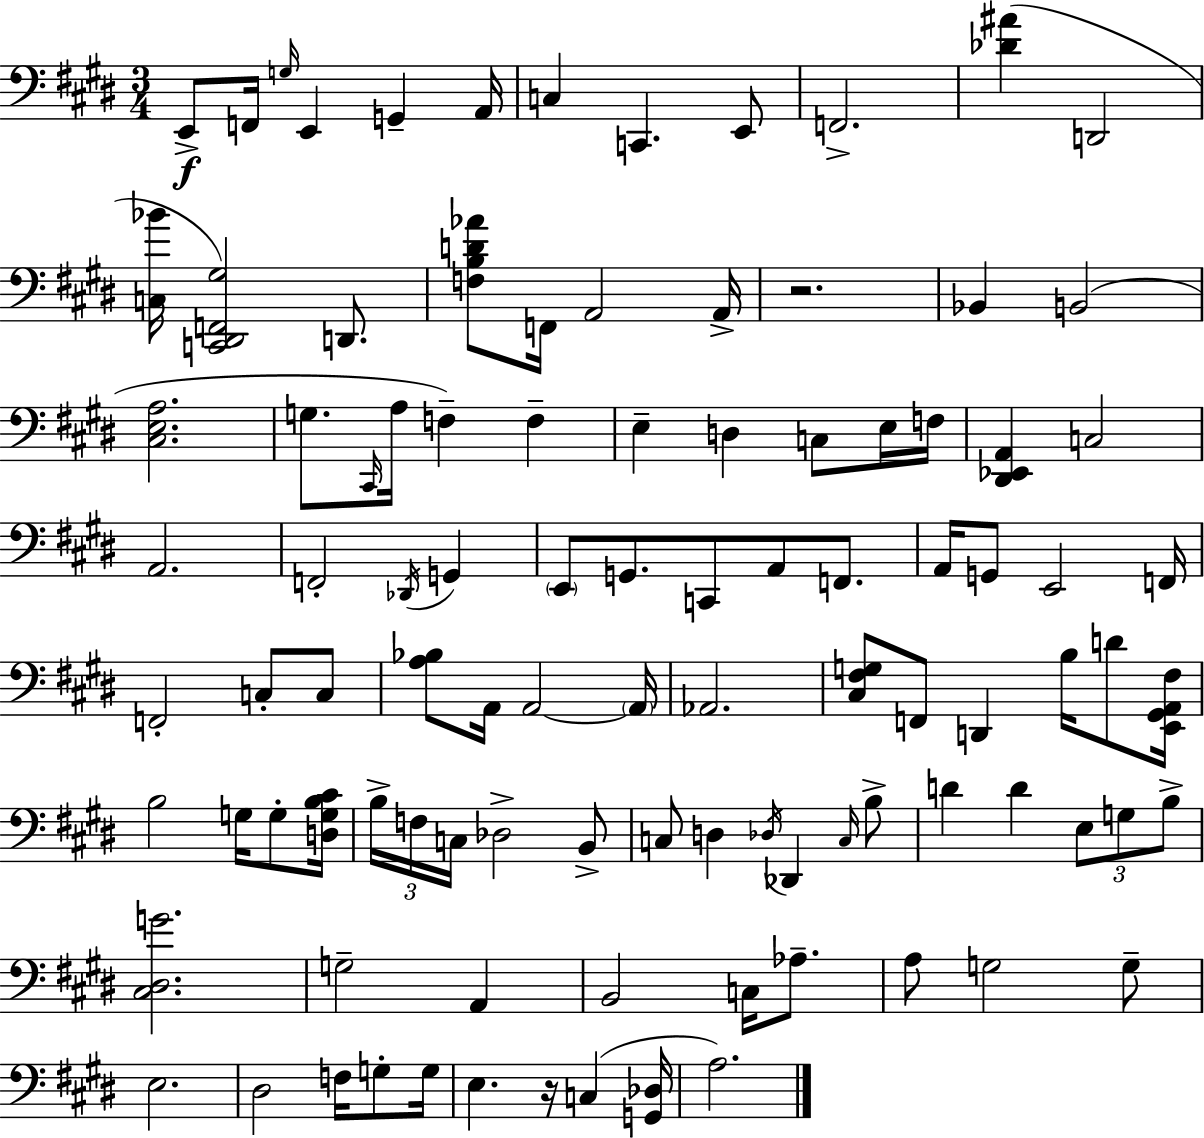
E2/e F2/s {G3/s} E2/q G2/q A2/s C3/q C2/q. E2/e F2/h. [Db4,A#4]/q D2/h [C3,Bb4]/s [C2,D#2,F2,G#3]/h D2/e. [F3,B3,D4,Ab4]/e F2/s A2/h A2/s R/h. Bb2/q B2/h [C#3,E3,A3]/h. G3/e. {C#2/s} A3/s F3/q F3/q E3/q D3/q C3/e E3/s F3/s [D#2,Eb2,A2]/q C3/h A2/h. F2/h {Db2/s} G2/q E2/e G2/e. C2/e A2/e F2/e. A2/s G2/e E2/h F2/s F2/h C3/e C3/e [A3,Bb3]/e A2/s A2/h A2/s Ab2/h. [C#3,F#3,G3]/e F2/e D2/q B3/s D4/e [E2,G#2,A2,F#3]/s B3/h G3/s G3/e [D3,G3,B3,C#4]/s 3(B3/s F3/s C3/s) Db3/h B2/e C3/e D3/q {Db3/s} Db2/q {C3/s} B3/e D4/q D4/q 3(E3/e G3/e B3/e) [C#3,D#3,G4]/h. G3/h A2/q B2/h C3/s Ab3/e. A3/e G3/h G3/e E3/h. D#3/h F3/s G3/e G3/s E3/q. R/s C3/q [G2,Db3]/s A3/h.